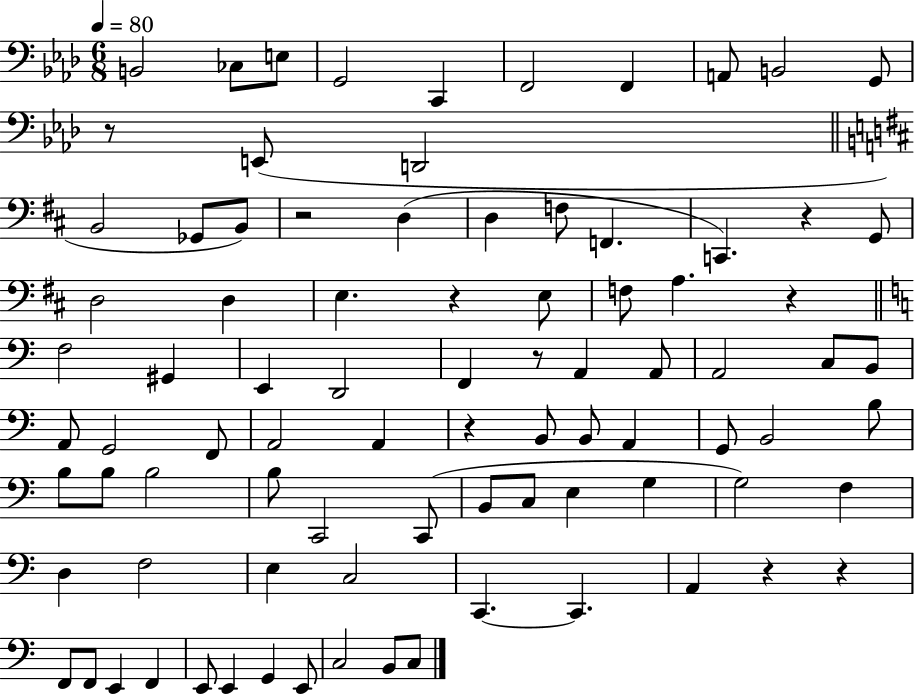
B2/h Cb3/e E3/e G2/h C2/q F2/h F2/q A2/e B2/h G2/e R/e E2/e D2/h B2/h Gb2/e B2/e R/h D3/q D3/q F3/e F2/q. C2/q. R/q G2/e D3/h D3/q E3/q. R/q E3/e F3/e A3/q. R/q F3/h G#2/q E2/q D2/h F2/q R/e A2/q A2/e A2/h C3/e B2/e A2/e G2/h F2/e A2/h A2/q R/q B2/e B2/e A2/q G2/e B2/h B3/e B3/e B3/e B3/h B3/e C2/h C2/e B2/e C3/e E3/q G3/q G3/h F3/q D3/q F3/h E3/q C3/h C2/q. C2/q. A2/q R/q R/q F2/e F2/e E2/q F2/q E2/e E2/q G2/q E2/e C3/h B2/e C3/e